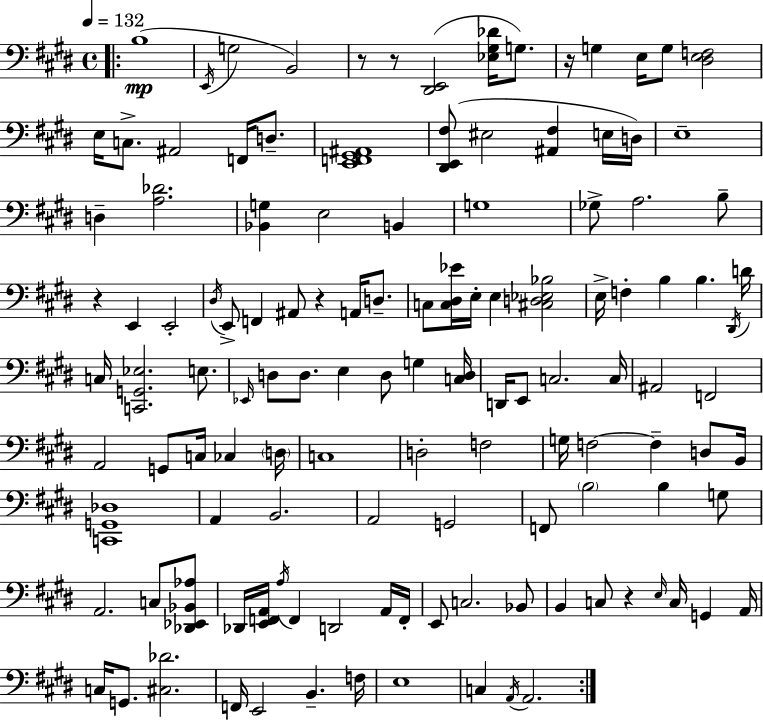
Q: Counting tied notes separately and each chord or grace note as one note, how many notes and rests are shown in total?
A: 125